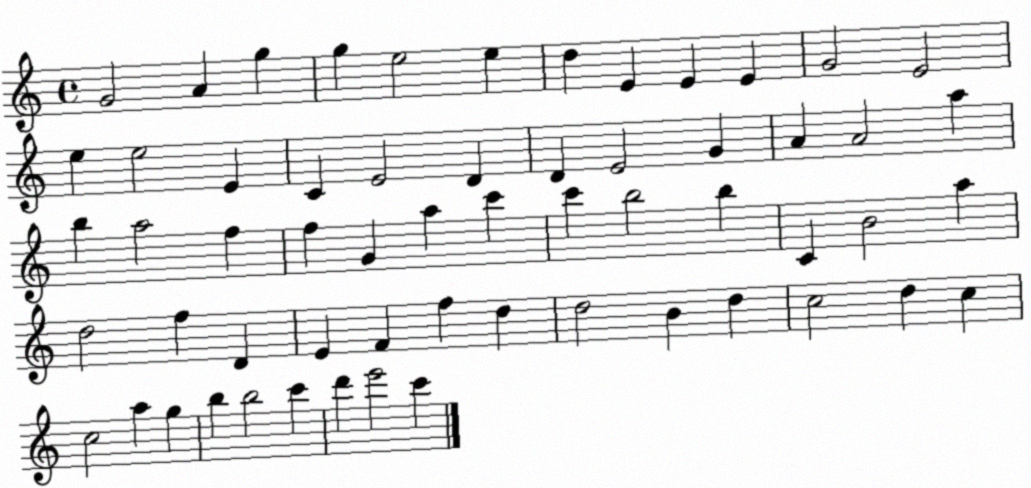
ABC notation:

X:1
T:
M:C
L:1/8
K:C
G4 A2 g2 | g2 e4 e2 | d2 E2 E2 E2 | G4 E4 |
e2 e4 E2 | C2 E4 D2 | D2 E4 G2 | A2 A4 a2 |
b2 a4 f2 | f2 G2 a2 c'2 | c'2 b4 b2 | C2 B4 a2 |
d4 f2 D2 | E2 F2 f2 d2 | d4 B2 d2 | c4 d2 c2 |
c4 a2 g2 | b2 b4 c'2 | d'2 e'4 c'2 |]